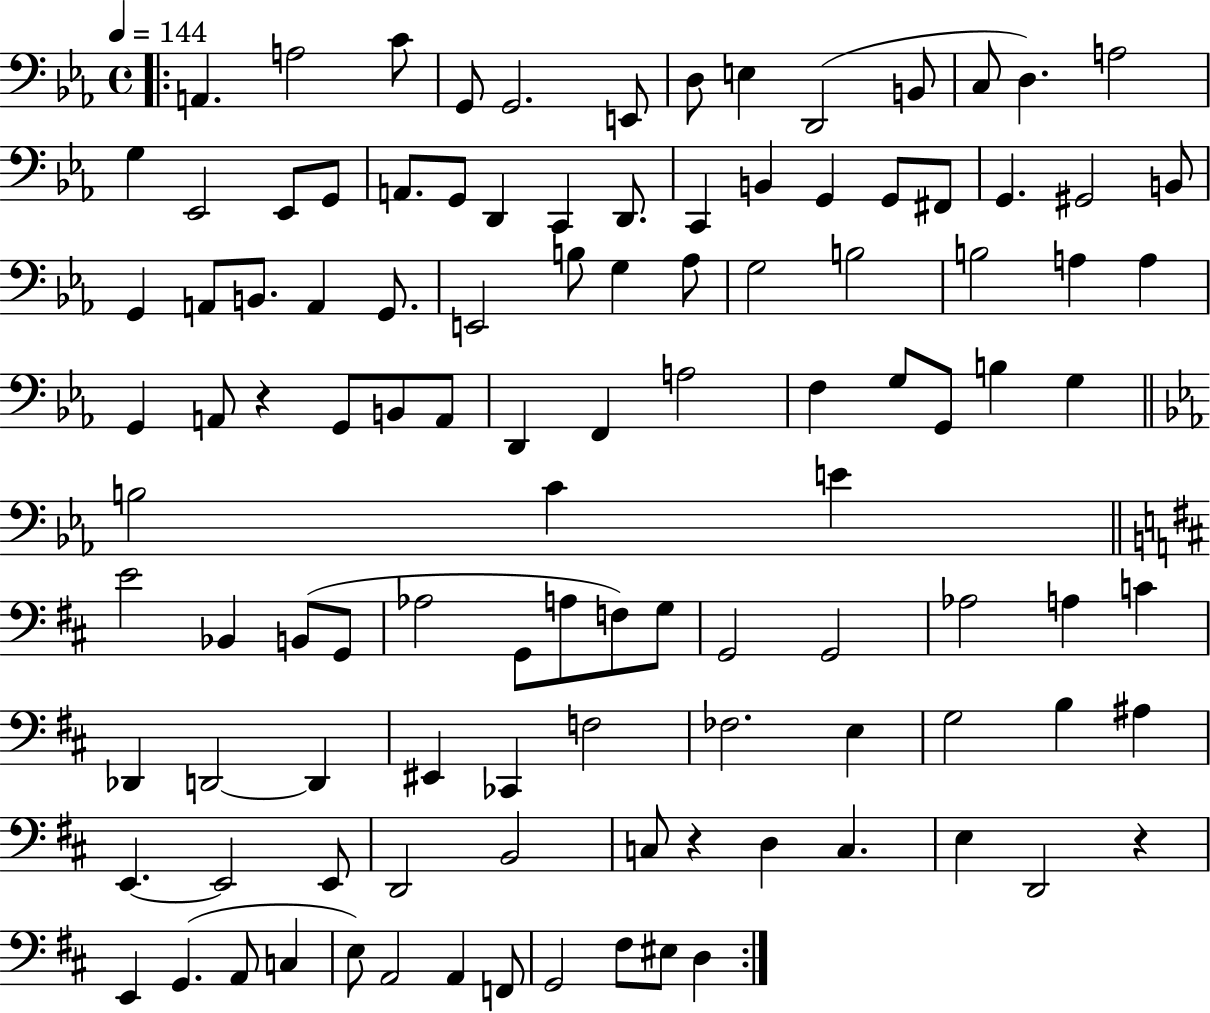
A2/q. A3/h C4/e G2/e G2/h. E2/e D3/e E3/q D2/h B2/e C3/e D3/q. A3/h G3/q Eb2/h Eb2/e G2/e A2/e. G2/e D2/q C2/q D2/e. C2/q B2/q G2/q G2/e F#2/e G2/q. G#2/h B2/e G2/q A2/e B2/e. A2/q G2/e. E2/h B3/e G3/q Ab3/e G3/h B3/h B3/h A3/q A3/q G2/q A2/e R/q G2/e B2/e A2/e D2/q F2/q A3/h F3/q G3/e G2/e B3/q G3/q B3/h C4/q E4/q E4/h Bb2/q B2/e G2/e Ab3/h G2/e A3/e F3/e G3/e G2/h G2/h Ab3/h A3/q C4/q Db2/q D2/h D2/q E#2/q Cb2/q F3/h Fb3/h. E3/q G3/h B3/q A#3/q E2/q. E2/h E2/e D2/h B2/h C3/e R/q D3/q C3/q. E3/q D2/h R/q E2/q G2/q. A2/e C3/q E3/e A2/h A2/q F2/e G2/h F#3/e E#3/e D3/q